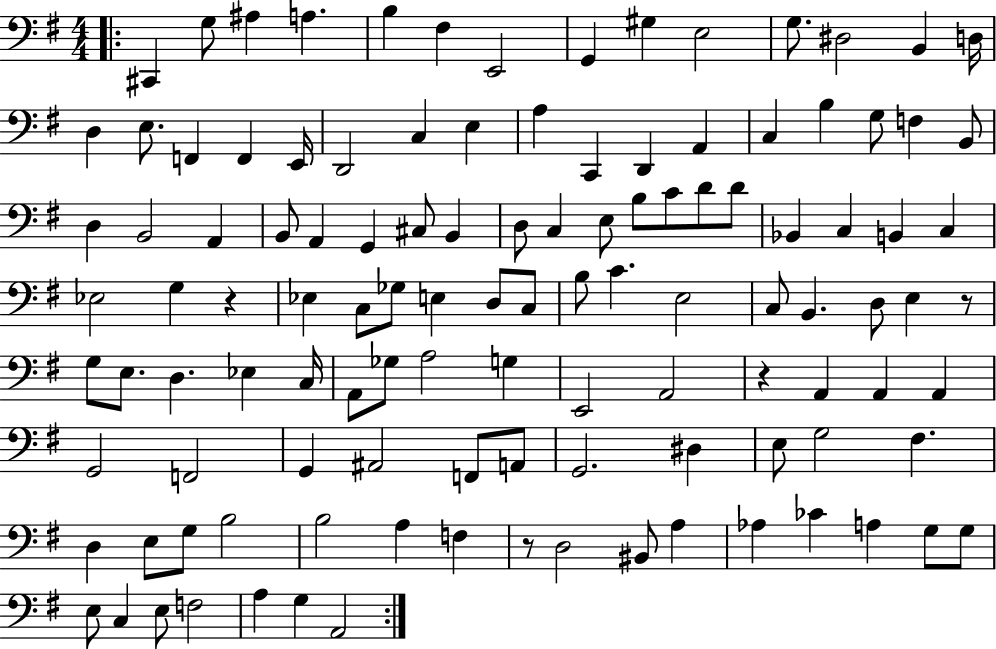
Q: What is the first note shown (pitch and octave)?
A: C#2